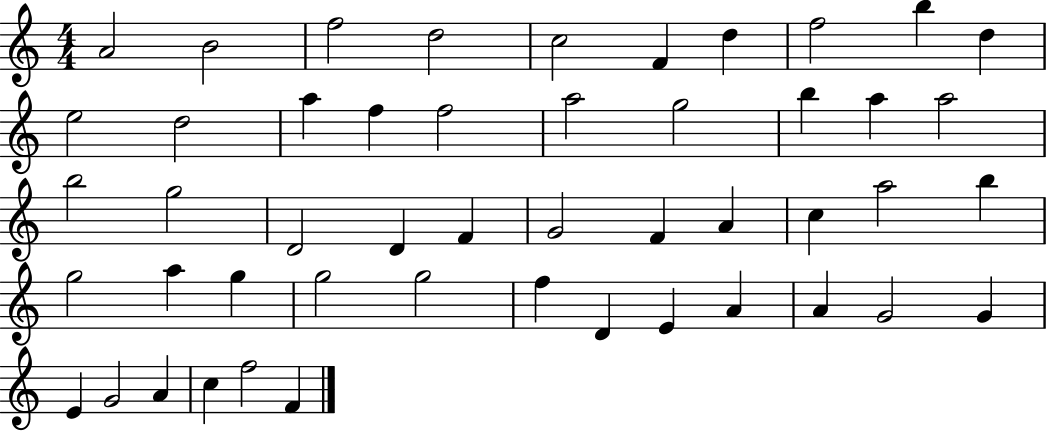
{
  \clef treble
  \numericTimeSignature
  \time 4/4
  \key c \major
  a'2 b'2 | f''2 d''2 | c''2 f'4 d''4 | f''2 b''4 d''4 | \break e''2 d''2 | a''4 f''4 f''2 | a''2 g''2 | b''4 a''4 a''2 | \break b''2 g''2 | d'2 d'4 f'4 | g'2 f'4 a'4 | c''4 a''2 b''4 | \break g''2 a''4 g''4 | g''2 g''2 | f''4 d'4 e'4 a'4 | a'4 g'2 g'4 | \break e'4 g'2 a'4 | c''4 f''2 f'4 | \bar "|."
}